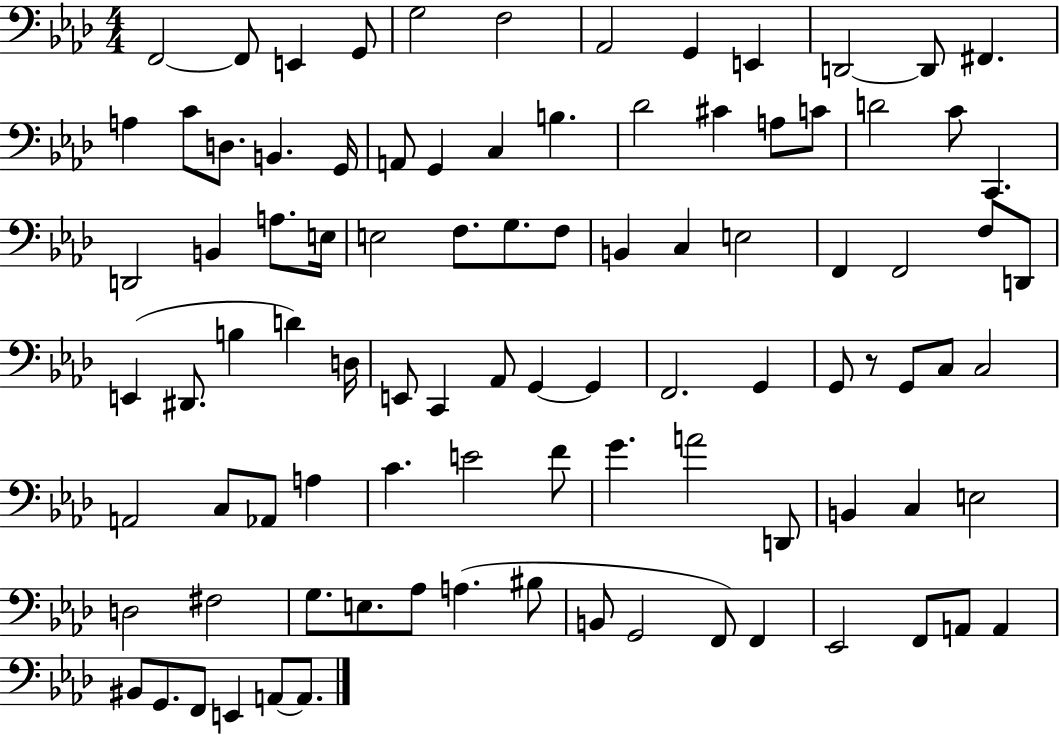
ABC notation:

X:1
T:
M:4/4
L:1/8
K:Ab clef=bass
F,,4- F,, =E,,2 G,, | G,4 F,4 | A,,4 G,,2 =E,,2 | =D,,4- =D,, ^F,,3 |
=A,2 C =D,3/2 =B,,3 G,,/2 | =A,, G,,2 C,2 =B,3 | D4 ^C2 =A, =C | =D4 C C,,3 |
=D,,4 =B,,2 =A,3/2 =E,/2 | =E,4 F,3/2 G,3/2 F, | =B,,2 C,2 =E,4 | F,,2 F,,4 F, =D,, |
(=E,,2 ^D,,3/2 =B,2 =D2) =D,/2 | =E,, C,,2 A,, G,,2- G,,2 | F,,6 G,,2 | G,, z G,, C, C,4 |
=A,,4 C, _A,, =A,2 | C3 =E4 F | G3 =A4 =D,, | =B,,2 C,2 =E,4 |
=D,4 ^F,4 | G,3/2 =E,3/2 A, (=A,3 ^B, | =B,, G,,4 F,,) F,,2 | E,,4 F,, =A,, =A,,2 |
^B,, G,,3/2 F,, =E,,2 =A,,- =A,,3/2 |]